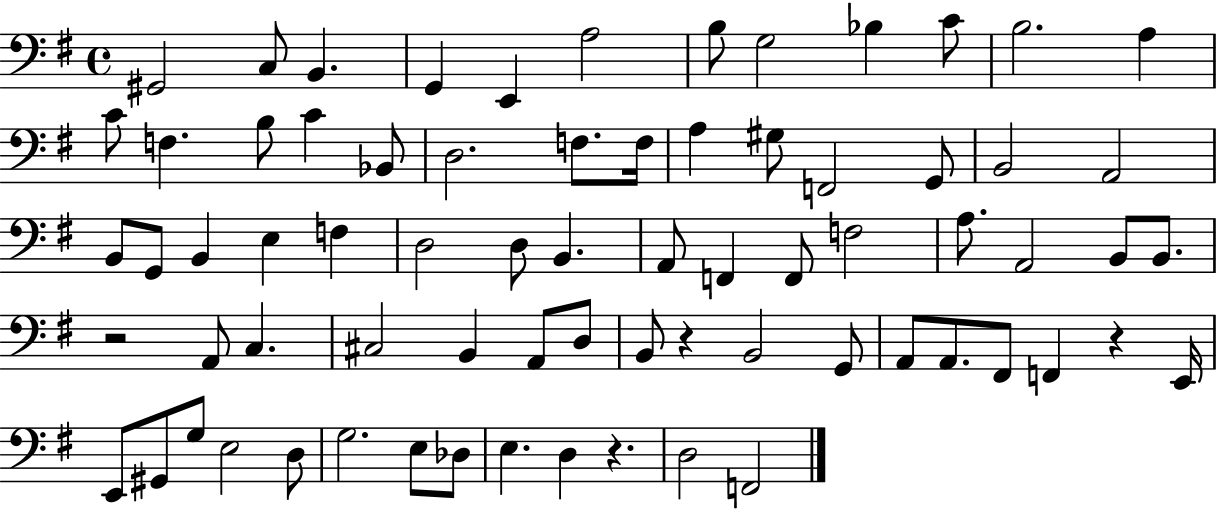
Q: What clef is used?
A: bass